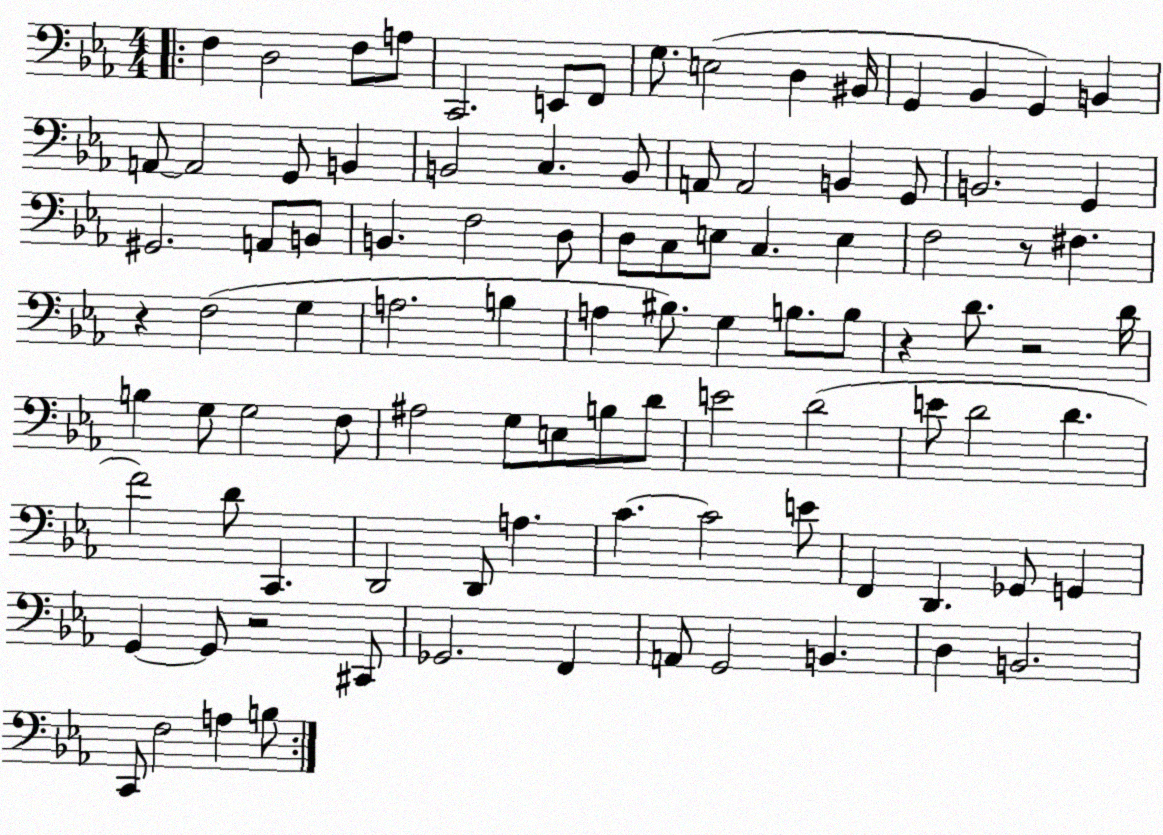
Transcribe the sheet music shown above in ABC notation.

X:1
T:
M:4/4
L:1/8
K:Eb clef=bass
|: F,2 D,4 F, =A, | C,,6 =E,, F,, | G,3/2 (=E,4 D,2 ^B,,/2 | G,,2 B,,2 G,,2) =B,,2 |
=A,,- =A,,4 G,, =B,,2 | =B,,4 C,3 =B,, | =A,, =A,,4 =B,,2 G,, | =B,,6 G,,2 |
^G,,6 =A,, =B,, | =B,,3 F,4 D, | D, C, =E, C,3 =E,2 | F,4 z ^F,3 |
z2 (F,4 G,2 | =A,6 =B,2 | =A,2 ^B,3/2) G,2 =B,3/2 =B, | z2 D3/2 z4 D/2 |
=B,2 G, G,4 F, | ^A,4 G, =E, =B, D | =E4 (D4 | =E D4 D3 |
F4) D C,,3 | D,,4 D,, =A,3 | C3- C4 =E | F,,2 D,,3 _G,, =G,,2 |
G,,2- G,, z4 ^C,, | _G,,6 F,,2 | =A,, G,,4 =B,,3 | D,2 =B,,6 |
C,, F,4 =A,2 =B, :|